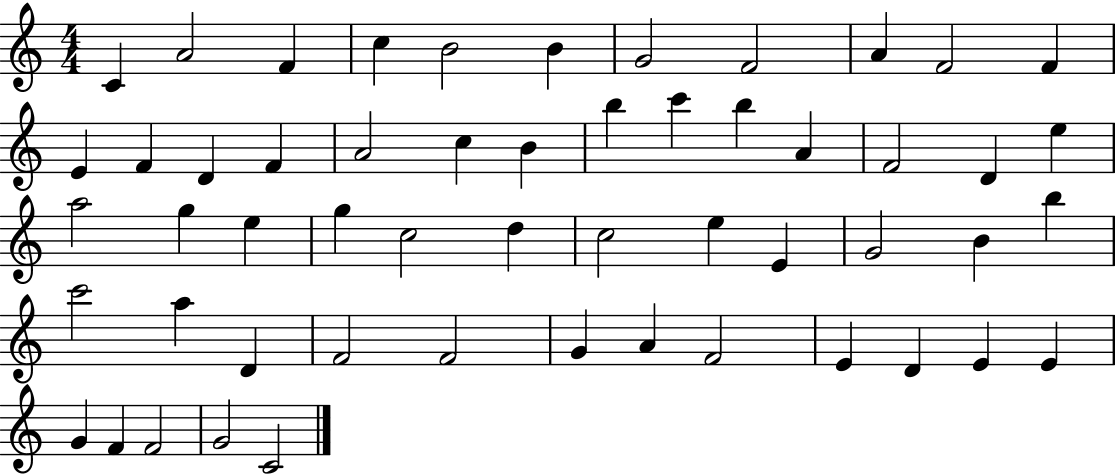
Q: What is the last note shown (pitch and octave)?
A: C4